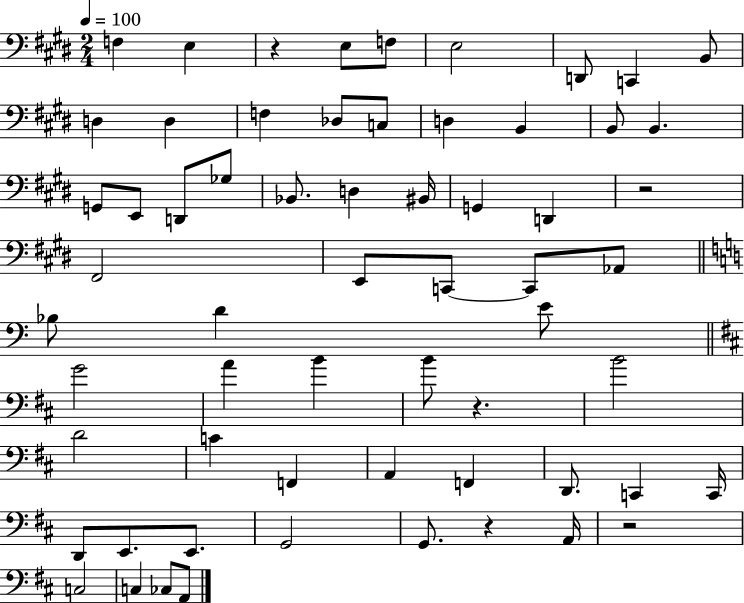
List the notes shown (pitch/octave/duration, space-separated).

F3/q E3/q R/q E3/e F3/e E3/h D2/e C2/q B2/e D3/q D3/q F3/q Db3/e C3/e D3/q B2/q B2/e B2/q. G2/e E2/e D2/e Gb3/e Bb2/e. D3/q B#2/s G2/q D2/q R/h F#2/h E2/e C2/e C2/e Ab2/e Bb3/e D4/q E4/e G4/h A4/q B4/q B4/e R/q. B4/h D4/h C4/q F2/q A2/q F2/q D2/e. C2/q C2/s D2/e E2/e. E2/e. G2/h G2/e. R/q A2/s R/h C3/h C3/q Cb3/e A2/e